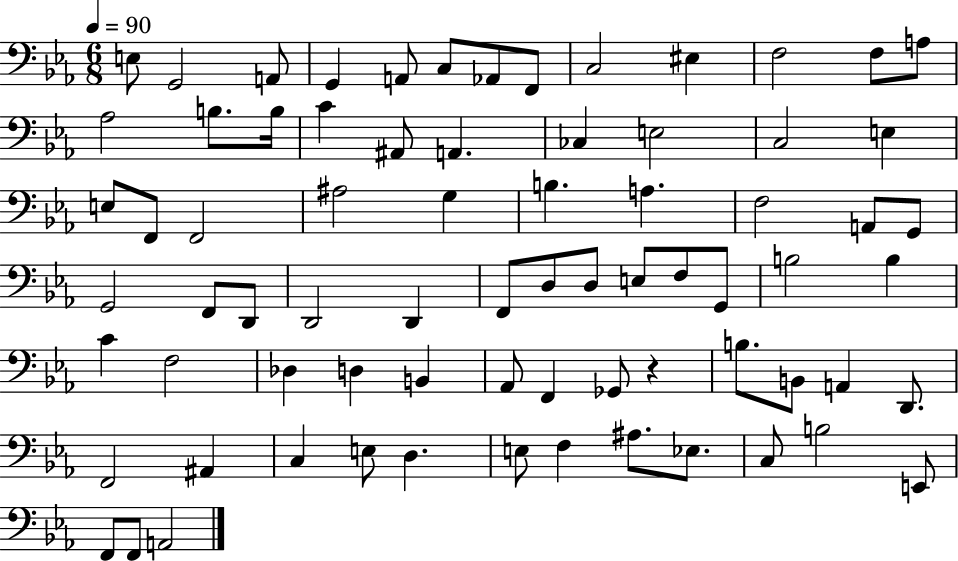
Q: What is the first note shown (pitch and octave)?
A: E3